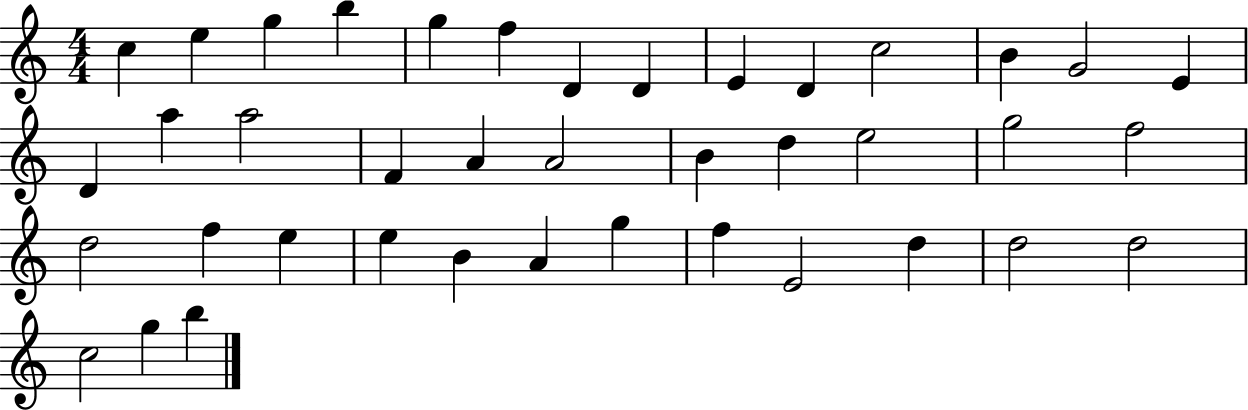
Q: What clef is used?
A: treble